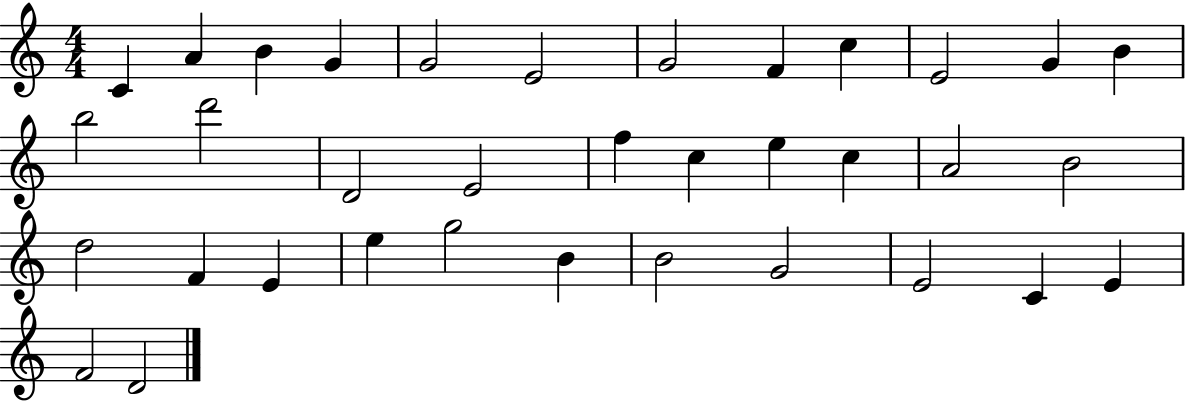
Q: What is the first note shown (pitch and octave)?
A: C4